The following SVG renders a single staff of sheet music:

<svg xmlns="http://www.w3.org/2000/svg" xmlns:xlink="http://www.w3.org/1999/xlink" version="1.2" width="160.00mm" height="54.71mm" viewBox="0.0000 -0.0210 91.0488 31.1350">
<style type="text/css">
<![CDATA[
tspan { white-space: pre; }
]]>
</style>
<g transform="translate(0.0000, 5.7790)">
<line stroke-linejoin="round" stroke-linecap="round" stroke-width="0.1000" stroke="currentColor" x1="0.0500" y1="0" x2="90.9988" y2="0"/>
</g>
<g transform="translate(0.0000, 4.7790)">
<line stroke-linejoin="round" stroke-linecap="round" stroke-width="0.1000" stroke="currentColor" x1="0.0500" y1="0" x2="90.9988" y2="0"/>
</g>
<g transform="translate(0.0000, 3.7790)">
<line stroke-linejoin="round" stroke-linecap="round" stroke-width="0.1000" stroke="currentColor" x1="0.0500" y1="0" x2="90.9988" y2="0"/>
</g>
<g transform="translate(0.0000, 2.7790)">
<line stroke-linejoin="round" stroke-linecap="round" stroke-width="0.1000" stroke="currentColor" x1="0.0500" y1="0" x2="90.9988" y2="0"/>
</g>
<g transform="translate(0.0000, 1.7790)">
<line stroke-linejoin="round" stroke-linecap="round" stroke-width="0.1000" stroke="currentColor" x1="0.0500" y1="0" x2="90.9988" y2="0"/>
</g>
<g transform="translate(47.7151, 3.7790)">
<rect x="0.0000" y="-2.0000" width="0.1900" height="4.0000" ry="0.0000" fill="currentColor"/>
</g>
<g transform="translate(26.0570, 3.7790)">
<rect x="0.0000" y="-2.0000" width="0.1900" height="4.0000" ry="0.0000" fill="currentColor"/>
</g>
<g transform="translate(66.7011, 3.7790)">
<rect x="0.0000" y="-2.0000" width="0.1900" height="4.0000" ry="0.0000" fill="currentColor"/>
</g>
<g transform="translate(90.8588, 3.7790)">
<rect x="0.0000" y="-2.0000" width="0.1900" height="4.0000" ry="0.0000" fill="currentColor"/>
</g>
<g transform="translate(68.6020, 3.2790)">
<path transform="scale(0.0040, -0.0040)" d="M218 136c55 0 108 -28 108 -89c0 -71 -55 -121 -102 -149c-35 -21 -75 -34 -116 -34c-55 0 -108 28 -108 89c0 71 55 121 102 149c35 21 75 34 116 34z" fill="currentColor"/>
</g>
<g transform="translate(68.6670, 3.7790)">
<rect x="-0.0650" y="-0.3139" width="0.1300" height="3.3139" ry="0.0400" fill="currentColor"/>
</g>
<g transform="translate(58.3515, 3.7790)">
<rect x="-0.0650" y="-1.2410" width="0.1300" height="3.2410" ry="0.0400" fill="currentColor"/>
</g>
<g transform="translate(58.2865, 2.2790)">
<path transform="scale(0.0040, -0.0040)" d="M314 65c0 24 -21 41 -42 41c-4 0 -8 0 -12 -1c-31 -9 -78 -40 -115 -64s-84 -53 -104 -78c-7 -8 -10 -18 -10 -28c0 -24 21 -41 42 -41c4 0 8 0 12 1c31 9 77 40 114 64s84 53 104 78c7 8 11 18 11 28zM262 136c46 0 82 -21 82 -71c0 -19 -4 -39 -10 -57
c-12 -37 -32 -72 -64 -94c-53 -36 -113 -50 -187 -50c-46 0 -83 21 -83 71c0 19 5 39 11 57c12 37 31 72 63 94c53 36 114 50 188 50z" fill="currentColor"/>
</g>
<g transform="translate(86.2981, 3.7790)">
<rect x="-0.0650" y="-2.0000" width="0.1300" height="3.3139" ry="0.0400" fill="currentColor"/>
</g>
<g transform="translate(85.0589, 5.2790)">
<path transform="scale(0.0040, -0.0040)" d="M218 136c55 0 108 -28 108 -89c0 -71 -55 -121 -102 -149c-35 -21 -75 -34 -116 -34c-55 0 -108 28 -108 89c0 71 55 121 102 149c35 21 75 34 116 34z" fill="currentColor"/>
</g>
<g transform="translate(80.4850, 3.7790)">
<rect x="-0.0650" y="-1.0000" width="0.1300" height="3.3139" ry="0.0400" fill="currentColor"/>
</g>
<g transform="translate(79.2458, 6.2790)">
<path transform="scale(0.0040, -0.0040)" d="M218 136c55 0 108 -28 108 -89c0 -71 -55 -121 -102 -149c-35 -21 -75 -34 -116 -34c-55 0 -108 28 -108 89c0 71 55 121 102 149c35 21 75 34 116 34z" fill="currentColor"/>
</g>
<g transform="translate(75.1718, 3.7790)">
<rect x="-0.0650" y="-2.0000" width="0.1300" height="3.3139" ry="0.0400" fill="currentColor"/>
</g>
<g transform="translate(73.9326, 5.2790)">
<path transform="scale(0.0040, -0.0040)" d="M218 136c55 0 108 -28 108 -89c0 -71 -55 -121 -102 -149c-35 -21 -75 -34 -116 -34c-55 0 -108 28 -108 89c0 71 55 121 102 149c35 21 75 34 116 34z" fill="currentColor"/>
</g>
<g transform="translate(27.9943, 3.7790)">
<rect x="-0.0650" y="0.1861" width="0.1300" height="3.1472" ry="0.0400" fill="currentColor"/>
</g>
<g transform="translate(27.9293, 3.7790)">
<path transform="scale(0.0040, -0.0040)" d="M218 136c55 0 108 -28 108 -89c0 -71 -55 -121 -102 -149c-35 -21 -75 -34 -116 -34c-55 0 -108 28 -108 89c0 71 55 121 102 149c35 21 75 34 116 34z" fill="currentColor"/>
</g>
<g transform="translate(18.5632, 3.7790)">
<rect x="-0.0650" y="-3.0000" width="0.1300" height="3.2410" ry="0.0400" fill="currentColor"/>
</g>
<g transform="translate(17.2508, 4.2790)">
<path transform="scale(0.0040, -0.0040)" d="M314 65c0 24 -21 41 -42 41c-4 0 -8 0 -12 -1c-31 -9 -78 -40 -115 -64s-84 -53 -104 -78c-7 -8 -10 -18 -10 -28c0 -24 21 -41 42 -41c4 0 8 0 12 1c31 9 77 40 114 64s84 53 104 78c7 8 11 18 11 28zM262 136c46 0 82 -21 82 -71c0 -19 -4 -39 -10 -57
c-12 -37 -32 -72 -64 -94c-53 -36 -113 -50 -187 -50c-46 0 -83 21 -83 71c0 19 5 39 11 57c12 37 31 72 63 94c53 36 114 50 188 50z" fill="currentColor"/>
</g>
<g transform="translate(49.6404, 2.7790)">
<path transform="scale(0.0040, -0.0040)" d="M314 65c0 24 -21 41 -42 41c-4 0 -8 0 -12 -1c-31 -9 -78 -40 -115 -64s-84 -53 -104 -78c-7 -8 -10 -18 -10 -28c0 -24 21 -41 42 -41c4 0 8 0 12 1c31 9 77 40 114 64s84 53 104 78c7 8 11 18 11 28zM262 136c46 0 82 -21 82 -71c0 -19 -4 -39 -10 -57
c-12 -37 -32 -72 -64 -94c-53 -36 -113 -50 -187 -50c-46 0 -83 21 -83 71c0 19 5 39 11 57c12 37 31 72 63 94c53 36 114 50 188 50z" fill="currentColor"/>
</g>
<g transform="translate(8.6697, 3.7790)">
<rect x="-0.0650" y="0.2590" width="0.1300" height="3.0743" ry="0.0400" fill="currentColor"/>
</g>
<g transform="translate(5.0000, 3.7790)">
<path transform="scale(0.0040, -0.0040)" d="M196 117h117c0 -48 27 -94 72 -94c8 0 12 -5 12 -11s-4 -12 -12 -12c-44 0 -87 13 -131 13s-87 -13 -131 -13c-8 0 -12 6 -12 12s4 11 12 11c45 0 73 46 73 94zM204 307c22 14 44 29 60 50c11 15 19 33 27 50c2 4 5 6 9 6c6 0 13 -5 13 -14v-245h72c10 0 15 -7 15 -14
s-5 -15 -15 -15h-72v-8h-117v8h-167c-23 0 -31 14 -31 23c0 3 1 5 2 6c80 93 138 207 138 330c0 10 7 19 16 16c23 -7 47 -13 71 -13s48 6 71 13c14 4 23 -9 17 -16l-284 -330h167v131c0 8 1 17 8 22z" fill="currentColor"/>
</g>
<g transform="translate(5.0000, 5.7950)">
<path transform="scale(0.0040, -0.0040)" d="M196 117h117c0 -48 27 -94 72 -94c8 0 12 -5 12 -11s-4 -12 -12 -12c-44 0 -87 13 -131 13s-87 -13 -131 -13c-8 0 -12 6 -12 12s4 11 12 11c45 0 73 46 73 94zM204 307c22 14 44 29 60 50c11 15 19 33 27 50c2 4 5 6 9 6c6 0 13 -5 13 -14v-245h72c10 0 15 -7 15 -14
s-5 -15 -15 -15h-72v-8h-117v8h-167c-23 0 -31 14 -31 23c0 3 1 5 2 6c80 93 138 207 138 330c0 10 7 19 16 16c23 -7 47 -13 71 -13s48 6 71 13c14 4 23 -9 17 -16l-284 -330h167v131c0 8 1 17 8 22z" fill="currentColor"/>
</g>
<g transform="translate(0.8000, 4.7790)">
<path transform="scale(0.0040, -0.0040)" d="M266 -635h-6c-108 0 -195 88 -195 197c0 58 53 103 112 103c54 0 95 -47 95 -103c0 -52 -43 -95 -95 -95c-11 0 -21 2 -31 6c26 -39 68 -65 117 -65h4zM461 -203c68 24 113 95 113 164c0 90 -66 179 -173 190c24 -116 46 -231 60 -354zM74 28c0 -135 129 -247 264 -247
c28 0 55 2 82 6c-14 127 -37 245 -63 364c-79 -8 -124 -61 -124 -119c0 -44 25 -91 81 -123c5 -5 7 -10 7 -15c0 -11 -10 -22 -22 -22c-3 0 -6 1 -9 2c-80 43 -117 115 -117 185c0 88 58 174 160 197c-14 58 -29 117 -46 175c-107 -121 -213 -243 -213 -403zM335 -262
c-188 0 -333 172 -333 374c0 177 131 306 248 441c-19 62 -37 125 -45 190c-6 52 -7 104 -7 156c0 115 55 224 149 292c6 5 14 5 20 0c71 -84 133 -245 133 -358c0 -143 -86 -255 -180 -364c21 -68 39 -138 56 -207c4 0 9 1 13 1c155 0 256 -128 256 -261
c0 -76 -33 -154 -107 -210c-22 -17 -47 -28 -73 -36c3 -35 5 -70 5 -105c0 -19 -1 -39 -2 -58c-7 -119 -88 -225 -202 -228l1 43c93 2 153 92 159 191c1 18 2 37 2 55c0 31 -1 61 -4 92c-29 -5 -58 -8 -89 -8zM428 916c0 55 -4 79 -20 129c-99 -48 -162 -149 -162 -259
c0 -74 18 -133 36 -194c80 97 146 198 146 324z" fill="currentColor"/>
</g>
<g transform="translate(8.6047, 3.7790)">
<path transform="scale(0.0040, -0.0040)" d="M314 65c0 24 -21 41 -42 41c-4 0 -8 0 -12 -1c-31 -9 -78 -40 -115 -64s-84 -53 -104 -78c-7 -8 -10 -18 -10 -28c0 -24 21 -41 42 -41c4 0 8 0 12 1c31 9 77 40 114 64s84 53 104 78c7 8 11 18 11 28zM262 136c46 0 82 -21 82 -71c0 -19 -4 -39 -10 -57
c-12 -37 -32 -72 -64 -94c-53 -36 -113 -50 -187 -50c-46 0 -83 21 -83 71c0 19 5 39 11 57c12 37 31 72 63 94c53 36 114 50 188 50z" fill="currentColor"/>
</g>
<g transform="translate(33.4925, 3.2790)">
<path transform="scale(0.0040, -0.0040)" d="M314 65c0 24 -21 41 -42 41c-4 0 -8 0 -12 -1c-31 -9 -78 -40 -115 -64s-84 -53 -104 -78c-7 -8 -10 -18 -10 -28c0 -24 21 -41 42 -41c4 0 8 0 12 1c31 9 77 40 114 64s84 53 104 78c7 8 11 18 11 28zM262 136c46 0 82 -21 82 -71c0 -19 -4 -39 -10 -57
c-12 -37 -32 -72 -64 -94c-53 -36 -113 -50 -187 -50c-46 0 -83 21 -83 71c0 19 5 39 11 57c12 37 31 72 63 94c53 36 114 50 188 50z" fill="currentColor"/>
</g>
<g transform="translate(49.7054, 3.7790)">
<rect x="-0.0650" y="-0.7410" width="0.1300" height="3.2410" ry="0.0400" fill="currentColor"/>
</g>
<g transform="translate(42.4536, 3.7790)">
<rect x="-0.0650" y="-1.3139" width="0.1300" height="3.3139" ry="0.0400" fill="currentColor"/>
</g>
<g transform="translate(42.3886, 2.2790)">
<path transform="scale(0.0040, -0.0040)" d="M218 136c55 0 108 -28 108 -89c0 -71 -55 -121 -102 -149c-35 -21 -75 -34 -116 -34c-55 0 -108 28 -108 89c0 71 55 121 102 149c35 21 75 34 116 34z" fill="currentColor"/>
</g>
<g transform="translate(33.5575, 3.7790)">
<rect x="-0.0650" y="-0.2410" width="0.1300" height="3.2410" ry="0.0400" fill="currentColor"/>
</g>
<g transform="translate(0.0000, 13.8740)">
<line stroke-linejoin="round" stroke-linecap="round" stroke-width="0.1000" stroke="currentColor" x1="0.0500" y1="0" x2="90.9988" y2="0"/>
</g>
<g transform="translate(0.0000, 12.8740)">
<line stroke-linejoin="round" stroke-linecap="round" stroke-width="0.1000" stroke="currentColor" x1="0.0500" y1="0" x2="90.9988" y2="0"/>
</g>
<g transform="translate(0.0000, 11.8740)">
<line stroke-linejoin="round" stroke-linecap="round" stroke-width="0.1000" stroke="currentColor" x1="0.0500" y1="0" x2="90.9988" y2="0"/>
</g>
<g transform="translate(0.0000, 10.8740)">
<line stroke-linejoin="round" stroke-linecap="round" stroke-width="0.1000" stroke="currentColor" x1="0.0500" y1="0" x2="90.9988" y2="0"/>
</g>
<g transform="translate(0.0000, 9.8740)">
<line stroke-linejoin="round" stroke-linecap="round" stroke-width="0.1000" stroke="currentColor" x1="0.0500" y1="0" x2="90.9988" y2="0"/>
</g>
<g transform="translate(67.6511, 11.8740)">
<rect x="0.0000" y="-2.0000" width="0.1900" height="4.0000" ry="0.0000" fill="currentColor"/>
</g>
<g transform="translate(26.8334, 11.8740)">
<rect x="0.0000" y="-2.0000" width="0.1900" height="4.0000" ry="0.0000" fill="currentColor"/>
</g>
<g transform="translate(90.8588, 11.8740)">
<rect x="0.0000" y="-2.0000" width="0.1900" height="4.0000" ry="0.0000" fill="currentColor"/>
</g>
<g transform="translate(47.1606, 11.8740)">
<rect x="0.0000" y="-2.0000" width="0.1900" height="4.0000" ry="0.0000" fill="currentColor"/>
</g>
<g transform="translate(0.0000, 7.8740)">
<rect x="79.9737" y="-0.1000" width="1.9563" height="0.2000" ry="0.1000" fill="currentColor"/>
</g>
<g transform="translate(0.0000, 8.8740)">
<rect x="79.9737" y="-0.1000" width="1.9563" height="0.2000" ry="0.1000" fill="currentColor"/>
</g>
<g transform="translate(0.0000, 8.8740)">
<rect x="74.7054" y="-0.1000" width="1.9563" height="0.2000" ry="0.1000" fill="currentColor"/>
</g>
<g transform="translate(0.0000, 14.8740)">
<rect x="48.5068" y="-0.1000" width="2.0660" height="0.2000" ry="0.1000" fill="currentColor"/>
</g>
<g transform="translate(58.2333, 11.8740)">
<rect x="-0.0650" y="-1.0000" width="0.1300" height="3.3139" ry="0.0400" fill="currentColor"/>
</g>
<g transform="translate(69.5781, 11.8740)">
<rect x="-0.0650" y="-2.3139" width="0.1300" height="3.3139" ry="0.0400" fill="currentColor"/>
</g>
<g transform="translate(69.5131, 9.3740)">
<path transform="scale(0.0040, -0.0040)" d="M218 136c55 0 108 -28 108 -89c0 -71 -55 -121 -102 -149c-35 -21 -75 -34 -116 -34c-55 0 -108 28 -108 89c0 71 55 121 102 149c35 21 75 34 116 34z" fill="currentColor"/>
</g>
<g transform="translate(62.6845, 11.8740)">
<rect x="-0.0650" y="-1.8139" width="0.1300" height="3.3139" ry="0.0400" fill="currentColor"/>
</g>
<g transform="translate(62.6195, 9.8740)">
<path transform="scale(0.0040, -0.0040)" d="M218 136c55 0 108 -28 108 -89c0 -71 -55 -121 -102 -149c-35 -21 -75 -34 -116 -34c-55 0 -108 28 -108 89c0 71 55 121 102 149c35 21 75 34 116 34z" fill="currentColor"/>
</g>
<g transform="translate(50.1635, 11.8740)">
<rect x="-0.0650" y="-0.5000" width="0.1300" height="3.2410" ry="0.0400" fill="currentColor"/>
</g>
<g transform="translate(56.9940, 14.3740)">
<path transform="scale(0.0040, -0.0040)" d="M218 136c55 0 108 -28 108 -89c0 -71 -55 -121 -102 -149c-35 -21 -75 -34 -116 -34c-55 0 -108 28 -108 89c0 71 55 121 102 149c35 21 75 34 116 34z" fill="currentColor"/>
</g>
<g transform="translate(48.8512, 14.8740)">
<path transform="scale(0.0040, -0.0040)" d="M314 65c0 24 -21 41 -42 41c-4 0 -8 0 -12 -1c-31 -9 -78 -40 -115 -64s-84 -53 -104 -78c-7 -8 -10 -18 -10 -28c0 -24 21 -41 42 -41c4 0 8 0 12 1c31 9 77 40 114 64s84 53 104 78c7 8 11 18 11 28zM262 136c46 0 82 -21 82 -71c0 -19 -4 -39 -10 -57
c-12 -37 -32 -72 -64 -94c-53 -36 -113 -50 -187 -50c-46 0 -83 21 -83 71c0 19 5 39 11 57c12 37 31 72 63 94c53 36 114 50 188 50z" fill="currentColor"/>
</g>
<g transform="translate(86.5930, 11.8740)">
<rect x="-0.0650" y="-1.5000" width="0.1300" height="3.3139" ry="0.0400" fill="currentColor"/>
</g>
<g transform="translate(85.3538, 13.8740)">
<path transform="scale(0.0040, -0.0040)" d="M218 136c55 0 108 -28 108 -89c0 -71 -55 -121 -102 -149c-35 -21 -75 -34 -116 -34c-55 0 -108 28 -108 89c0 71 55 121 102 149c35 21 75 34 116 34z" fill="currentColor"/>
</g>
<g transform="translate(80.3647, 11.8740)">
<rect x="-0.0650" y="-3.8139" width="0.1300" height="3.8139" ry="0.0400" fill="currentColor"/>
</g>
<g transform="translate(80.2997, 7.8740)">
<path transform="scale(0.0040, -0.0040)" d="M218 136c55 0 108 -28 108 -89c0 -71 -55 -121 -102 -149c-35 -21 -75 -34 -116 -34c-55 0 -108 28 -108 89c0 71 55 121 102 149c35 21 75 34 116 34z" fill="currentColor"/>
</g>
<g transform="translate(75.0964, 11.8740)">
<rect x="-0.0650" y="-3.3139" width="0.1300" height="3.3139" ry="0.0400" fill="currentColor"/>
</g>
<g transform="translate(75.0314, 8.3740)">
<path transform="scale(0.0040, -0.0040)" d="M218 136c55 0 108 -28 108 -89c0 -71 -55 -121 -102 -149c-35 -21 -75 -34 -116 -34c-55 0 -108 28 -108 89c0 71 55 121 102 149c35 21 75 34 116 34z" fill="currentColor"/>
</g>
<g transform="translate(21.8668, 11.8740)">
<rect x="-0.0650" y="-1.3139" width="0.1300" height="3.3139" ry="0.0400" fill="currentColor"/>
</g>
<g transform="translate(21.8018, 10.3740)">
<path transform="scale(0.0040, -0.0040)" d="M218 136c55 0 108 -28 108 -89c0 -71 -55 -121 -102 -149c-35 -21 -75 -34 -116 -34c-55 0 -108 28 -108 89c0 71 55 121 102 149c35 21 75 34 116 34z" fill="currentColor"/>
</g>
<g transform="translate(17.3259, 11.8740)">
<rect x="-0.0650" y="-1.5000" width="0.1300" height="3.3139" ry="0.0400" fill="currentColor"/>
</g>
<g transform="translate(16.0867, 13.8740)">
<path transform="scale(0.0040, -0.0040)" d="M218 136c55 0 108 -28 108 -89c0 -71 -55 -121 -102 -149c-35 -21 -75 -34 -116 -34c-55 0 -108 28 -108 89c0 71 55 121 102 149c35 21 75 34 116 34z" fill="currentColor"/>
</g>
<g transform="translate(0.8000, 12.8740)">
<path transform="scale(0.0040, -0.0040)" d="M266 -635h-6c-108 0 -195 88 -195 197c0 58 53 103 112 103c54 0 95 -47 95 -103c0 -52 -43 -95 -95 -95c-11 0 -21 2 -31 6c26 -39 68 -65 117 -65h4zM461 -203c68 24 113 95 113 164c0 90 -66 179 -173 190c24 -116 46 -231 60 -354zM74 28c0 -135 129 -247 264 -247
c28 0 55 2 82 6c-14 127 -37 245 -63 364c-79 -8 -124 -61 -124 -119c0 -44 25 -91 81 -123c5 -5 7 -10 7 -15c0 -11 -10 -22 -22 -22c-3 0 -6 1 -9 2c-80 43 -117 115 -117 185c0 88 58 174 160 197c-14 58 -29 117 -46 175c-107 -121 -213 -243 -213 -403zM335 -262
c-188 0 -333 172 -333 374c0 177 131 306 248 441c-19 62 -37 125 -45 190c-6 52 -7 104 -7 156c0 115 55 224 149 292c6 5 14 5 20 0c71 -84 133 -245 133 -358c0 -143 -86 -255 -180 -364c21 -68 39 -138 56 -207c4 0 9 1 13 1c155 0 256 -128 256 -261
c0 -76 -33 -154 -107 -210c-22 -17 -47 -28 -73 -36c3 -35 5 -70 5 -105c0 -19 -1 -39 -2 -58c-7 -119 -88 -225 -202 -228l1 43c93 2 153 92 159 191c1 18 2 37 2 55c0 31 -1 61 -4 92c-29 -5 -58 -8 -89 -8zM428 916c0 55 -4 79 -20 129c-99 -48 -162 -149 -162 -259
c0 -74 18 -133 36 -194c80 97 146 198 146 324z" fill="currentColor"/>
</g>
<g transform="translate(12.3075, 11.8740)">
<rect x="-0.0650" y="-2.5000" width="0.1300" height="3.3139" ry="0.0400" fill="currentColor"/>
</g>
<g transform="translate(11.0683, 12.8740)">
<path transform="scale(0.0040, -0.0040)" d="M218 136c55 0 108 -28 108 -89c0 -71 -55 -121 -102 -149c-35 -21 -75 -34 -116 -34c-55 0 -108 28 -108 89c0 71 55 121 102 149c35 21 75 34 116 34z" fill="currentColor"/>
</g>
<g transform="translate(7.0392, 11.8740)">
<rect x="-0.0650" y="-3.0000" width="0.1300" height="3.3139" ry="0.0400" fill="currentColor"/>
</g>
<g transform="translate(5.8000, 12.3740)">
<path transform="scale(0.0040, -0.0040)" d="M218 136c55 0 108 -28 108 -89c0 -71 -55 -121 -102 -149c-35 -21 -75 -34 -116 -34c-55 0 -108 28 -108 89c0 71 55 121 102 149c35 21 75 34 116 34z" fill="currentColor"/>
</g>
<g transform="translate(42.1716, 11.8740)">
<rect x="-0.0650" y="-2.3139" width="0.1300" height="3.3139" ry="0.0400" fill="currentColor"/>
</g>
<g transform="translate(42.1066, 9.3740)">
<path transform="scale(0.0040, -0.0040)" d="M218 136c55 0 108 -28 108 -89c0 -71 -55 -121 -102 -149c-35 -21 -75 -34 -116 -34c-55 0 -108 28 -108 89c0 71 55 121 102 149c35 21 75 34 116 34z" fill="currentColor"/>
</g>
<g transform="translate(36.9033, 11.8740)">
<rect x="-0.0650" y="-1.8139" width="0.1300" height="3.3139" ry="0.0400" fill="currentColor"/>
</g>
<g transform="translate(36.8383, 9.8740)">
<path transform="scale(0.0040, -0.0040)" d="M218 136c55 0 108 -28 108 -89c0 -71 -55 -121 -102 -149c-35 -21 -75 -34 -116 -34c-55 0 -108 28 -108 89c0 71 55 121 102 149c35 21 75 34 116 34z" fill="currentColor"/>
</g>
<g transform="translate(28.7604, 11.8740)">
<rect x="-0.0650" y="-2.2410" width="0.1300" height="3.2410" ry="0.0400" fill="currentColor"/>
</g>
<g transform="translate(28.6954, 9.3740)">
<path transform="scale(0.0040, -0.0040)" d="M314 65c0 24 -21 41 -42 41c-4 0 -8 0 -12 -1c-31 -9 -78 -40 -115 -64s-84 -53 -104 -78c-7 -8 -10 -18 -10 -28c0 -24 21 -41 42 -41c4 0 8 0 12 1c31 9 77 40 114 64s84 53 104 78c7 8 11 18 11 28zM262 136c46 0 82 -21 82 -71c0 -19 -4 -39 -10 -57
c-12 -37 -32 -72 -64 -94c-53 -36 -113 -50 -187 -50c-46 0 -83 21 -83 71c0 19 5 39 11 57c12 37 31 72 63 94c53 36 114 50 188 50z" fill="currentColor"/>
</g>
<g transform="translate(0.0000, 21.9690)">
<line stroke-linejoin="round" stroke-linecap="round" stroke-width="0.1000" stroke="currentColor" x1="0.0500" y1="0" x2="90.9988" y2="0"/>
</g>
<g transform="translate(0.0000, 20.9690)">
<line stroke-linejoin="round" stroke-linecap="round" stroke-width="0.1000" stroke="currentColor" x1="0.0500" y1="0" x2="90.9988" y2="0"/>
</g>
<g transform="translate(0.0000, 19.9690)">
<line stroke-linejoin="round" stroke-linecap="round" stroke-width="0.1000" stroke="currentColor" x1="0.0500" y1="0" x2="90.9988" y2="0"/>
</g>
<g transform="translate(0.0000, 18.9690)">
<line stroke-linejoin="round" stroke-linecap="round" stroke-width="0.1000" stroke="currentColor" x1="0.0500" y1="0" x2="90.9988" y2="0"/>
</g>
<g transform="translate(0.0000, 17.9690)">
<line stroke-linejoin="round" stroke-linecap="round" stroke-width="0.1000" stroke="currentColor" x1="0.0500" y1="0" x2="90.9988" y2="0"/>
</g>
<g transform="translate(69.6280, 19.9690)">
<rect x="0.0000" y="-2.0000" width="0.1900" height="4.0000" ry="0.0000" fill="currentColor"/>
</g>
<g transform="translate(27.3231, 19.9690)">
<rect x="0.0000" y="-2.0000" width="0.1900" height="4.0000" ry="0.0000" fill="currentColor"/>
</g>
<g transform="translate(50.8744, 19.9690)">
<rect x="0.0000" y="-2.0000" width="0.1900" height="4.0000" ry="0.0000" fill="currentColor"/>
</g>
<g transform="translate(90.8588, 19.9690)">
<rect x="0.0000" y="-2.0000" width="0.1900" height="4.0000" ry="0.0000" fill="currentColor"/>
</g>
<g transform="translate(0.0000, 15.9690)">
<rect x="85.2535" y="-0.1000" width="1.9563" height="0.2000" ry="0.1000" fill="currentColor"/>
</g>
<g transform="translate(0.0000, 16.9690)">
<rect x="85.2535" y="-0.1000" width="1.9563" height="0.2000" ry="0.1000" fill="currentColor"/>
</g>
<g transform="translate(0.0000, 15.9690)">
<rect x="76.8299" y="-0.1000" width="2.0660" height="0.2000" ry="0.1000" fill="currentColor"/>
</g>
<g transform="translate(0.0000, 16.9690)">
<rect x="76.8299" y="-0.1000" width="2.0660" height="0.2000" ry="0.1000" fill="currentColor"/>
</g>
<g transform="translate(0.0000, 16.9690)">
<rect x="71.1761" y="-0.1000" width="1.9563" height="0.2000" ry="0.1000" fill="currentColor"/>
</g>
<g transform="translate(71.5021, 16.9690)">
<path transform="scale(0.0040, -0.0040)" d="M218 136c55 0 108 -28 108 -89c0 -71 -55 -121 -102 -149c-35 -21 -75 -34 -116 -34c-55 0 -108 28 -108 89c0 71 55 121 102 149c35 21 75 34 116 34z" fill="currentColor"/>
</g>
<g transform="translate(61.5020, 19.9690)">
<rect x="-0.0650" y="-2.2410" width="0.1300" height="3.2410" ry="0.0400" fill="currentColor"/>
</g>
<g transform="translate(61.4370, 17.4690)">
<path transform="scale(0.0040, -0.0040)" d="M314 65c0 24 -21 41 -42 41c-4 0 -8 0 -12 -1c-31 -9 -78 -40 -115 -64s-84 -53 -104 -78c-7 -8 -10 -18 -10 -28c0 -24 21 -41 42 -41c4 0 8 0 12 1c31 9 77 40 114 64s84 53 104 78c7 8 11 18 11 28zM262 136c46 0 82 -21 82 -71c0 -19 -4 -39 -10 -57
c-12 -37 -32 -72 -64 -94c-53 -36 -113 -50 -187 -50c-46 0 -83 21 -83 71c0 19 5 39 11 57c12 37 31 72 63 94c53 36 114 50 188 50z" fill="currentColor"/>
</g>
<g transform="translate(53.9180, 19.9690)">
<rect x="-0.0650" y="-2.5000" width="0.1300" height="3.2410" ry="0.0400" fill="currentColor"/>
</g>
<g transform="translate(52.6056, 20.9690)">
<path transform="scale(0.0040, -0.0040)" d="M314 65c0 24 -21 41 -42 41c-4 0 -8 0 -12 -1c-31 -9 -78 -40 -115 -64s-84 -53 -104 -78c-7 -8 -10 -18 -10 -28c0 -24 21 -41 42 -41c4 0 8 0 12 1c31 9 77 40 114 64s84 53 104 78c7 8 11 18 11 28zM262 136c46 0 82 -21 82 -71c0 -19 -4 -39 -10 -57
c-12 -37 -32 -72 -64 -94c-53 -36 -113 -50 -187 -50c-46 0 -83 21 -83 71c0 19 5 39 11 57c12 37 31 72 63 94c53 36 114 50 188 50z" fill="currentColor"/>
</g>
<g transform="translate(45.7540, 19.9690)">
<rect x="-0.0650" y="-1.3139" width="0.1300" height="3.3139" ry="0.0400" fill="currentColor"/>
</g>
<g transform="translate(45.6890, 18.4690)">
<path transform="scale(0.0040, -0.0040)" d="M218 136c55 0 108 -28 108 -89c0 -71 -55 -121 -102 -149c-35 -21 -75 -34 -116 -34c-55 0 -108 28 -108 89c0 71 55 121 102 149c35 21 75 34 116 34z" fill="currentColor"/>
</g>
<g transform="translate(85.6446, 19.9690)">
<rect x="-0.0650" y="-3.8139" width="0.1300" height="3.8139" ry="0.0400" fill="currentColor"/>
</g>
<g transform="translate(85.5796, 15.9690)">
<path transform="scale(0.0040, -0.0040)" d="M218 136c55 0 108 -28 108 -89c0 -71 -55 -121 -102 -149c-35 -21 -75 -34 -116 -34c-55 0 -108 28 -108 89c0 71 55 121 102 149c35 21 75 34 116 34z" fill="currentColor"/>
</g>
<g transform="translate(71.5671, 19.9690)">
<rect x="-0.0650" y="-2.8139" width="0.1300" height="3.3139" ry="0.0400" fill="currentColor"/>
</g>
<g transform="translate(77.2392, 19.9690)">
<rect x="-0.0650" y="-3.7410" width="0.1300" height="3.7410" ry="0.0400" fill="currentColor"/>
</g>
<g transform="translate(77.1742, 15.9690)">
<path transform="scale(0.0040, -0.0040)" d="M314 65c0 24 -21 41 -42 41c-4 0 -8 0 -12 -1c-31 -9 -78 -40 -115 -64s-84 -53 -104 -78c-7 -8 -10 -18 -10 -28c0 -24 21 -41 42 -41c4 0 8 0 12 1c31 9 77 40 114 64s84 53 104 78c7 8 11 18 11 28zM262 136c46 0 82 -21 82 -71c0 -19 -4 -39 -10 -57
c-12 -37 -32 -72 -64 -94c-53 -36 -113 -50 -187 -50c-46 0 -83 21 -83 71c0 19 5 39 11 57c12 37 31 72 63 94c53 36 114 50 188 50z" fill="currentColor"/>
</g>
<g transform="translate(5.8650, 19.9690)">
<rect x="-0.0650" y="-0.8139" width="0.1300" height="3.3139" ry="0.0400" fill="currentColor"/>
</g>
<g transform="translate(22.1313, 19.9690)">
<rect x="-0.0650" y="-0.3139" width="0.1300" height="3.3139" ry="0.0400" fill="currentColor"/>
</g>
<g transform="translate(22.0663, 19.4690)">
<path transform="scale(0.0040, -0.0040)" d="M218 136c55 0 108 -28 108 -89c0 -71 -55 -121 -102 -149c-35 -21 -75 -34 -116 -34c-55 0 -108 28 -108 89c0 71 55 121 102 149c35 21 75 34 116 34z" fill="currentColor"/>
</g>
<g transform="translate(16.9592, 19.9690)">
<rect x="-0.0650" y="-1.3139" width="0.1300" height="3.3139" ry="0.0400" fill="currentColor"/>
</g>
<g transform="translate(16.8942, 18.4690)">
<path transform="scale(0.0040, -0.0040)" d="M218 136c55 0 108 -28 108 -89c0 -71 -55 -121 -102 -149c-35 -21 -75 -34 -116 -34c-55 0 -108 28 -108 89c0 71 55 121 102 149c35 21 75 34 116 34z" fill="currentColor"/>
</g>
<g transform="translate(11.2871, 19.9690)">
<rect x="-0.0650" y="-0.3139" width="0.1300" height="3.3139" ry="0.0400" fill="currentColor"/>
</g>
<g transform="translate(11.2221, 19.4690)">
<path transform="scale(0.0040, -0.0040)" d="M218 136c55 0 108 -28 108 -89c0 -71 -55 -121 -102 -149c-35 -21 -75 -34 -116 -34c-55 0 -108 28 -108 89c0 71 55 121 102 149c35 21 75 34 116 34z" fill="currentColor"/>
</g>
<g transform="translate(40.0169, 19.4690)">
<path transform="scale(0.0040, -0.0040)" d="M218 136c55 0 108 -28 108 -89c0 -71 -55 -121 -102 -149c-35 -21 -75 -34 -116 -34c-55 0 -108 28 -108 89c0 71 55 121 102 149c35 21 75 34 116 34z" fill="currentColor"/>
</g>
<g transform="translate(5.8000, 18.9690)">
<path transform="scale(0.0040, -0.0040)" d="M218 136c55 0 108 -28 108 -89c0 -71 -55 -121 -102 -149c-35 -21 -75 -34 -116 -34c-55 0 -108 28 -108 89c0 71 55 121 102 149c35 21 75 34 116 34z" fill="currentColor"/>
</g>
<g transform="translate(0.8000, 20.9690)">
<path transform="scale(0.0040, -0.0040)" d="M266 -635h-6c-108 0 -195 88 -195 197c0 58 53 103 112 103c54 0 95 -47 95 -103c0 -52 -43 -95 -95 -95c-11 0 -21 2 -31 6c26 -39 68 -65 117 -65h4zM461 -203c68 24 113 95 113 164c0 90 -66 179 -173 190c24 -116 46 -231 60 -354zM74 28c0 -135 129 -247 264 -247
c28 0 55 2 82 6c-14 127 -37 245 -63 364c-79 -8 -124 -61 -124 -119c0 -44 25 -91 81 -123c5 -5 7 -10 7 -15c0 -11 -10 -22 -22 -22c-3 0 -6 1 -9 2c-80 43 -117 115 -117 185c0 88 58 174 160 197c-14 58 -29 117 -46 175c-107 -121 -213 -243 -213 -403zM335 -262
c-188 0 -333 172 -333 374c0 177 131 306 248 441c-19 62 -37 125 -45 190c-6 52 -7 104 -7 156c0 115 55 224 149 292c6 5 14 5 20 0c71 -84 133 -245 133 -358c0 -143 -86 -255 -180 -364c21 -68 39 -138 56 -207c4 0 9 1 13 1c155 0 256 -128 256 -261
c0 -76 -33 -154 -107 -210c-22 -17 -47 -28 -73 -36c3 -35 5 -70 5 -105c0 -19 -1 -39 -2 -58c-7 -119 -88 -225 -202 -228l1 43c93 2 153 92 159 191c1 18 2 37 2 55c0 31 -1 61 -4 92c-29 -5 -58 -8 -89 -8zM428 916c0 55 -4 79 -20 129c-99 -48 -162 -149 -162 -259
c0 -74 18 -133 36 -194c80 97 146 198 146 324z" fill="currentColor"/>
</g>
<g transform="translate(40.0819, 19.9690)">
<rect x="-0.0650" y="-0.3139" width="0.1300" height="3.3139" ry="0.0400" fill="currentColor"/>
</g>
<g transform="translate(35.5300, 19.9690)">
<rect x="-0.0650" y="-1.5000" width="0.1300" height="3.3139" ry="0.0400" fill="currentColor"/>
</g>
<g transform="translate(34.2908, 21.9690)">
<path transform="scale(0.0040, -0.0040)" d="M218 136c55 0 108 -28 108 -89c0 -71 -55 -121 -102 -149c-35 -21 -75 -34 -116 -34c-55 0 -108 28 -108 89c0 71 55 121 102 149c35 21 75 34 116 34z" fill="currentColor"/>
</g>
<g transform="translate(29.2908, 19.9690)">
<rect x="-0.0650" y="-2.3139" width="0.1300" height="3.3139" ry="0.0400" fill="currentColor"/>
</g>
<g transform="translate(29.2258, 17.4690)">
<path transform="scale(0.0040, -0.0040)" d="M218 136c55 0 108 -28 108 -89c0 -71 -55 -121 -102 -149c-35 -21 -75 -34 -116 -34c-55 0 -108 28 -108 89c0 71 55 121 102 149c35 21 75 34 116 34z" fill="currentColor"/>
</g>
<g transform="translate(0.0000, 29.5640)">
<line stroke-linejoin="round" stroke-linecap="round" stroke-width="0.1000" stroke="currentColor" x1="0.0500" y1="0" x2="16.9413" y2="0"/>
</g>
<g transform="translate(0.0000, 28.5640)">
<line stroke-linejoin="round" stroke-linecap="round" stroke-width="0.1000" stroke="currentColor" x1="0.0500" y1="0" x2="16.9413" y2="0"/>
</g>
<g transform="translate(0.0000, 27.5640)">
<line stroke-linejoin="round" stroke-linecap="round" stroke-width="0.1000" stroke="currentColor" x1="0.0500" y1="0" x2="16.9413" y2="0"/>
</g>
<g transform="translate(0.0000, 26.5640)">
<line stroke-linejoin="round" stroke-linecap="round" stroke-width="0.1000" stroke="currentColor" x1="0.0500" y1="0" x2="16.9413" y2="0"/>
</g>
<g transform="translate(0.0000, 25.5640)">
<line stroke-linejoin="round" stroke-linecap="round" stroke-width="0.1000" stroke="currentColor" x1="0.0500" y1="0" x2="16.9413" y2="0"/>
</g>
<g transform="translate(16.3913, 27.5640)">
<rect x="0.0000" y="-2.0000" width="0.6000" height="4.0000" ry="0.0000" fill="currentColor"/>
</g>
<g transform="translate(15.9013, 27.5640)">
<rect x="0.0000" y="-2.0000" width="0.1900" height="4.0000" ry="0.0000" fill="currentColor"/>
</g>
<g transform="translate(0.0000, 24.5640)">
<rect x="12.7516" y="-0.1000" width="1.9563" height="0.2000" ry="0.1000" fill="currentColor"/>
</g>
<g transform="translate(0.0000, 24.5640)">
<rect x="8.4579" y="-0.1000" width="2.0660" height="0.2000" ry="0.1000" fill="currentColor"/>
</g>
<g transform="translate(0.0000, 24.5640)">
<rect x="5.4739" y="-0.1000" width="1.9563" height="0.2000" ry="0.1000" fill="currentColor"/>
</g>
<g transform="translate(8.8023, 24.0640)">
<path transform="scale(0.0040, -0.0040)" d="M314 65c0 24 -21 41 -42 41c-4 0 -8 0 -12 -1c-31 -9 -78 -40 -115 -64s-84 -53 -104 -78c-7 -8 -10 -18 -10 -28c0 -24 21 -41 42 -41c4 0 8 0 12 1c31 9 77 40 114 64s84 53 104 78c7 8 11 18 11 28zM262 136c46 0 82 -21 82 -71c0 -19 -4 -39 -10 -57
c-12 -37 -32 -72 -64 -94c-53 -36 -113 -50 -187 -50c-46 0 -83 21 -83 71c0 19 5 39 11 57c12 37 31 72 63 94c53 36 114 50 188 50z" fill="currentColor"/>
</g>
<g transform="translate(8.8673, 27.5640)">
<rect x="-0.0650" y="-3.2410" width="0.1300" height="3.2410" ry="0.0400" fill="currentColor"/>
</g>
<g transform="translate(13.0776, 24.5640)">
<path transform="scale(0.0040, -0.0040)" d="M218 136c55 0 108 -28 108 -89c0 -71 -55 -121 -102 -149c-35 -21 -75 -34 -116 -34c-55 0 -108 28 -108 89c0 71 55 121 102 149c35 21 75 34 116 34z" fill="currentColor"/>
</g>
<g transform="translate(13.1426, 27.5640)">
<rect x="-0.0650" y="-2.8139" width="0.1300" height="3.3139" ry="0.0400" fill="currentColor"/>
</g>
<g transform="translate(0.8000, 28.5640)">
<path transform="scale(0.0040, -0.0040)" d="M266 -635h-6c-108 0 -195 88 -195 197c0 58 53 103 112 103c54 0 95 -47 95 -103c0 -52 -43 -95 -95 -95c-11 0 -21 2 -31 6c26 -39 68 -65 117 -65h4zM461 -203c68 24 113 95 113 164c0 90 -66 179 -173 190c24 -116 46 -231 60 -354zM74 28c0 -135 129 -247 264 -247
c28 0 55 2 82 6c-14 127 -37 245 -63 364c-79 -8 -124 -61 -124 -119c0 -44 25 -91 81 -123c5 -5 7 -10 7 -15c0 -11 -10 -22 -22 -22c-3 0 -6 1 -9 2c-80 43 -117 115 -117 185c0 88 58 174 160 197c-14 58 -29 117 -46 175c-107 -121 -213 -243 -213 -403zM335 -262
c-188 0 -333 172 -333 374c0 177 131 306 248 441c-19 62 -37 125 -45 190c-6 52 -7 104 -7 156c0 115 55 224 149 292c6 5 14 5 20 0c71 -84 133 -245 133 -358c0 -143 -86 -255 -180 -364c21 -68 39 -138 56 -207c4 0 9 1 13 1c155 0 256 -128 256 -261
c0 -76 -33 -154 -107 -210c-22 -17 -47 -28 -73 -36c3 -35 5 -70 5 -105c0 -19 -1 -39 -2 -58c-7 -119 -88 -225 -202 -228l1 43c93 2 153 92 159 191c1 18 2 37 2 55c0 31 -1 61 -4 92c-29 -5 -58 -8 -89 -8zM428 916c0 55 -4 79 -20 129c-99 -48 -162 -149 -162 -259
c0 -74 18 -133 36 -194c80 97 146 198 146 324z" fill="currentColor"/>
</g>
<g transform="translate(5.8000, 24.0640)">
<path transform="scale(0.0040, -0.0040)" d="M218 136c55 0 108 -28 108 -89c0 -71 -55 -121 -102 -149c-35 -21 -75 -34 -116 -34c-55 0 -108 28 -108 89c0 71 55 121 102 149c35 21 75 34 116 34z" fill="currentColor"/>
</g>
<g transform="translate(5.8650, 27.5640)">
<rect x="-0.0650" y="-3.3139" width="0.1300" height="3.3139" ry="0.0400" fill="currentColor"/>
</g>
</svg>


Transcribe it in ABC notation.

X:1
T:
M:4/4
L:1/8
K:C
B4 A4 | B2 c4 e2 | d4 e4 | c2 F2 D2 F2 |
A2 G2 E2 e2 | g4 f2 g2 | C4 D2 f2 | g2 b2 c'2 E2 |
d2 c2 e2 c2 | g2 E2 c2 e2 | G4 g4 | a2 c'4 c'2 |
b2 b4 a2 |]